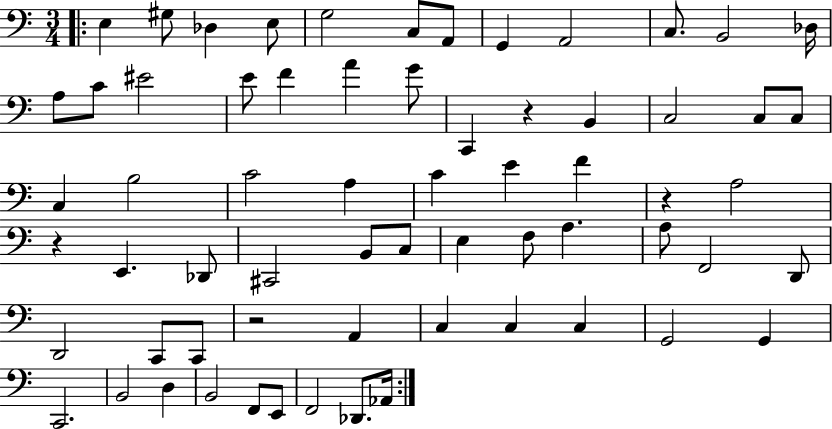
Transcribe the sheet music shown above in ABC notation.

X:1
T:
M:3/4
L:1/8
K:C clef=bass
|: E,2 ^G, _D,2 E, | G,4 C, A,, | G,,2 A,,4 | C,3/2 B,,4 _D,/2 |
A, C ^E4 | E F2 A2 G | C,,2 z2 B,,2 | C,4 C, C, |
C,2 B,4 | C4 A,2 | C2 E2 F2 | z2 A,4 |
z2 E,,3 _D,, | ^C,,4 B,, =C, | E,2 F, A,3 | A, F,,4 D,, |
D,,4 C,, C,, | z4 A,,2 | C,2 C,2 C,2 | G,,4 G,,2 |
C,,6 | B,,4 D,2 | B,,4 F,, E,, | F,,4 _D,,3/2 _A,,/2 :|